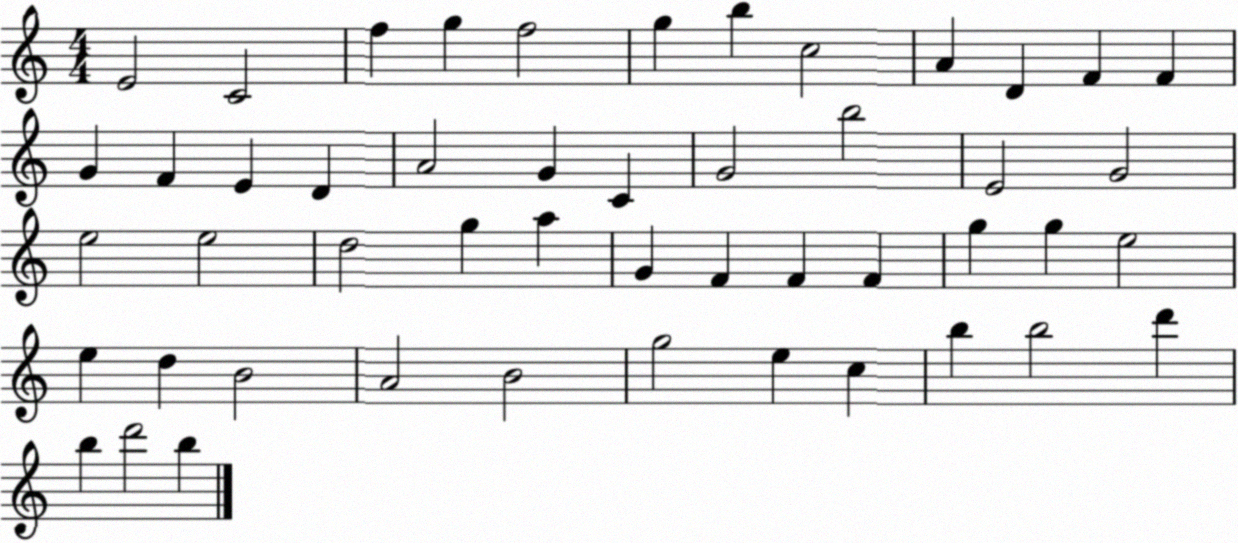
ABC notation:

X:1
T:
M:4/4
L:1/8
K:C
E4 C4 | f2 g2 f4 | g2 b2 c4 | A2 D2 F2 F2 |
G2 F2 E2 D2 | A4 G2 C2 | G4 b4 | E4 G4 |
e4 e4 | d4 g2 a2 | G2 F2 F2 F2 | g2 g2 e4 |
e2 d2 B4 | A4 B4 | g4 e2 c2 | b2 b4 d'2 |
b2 d'4 b2 |]